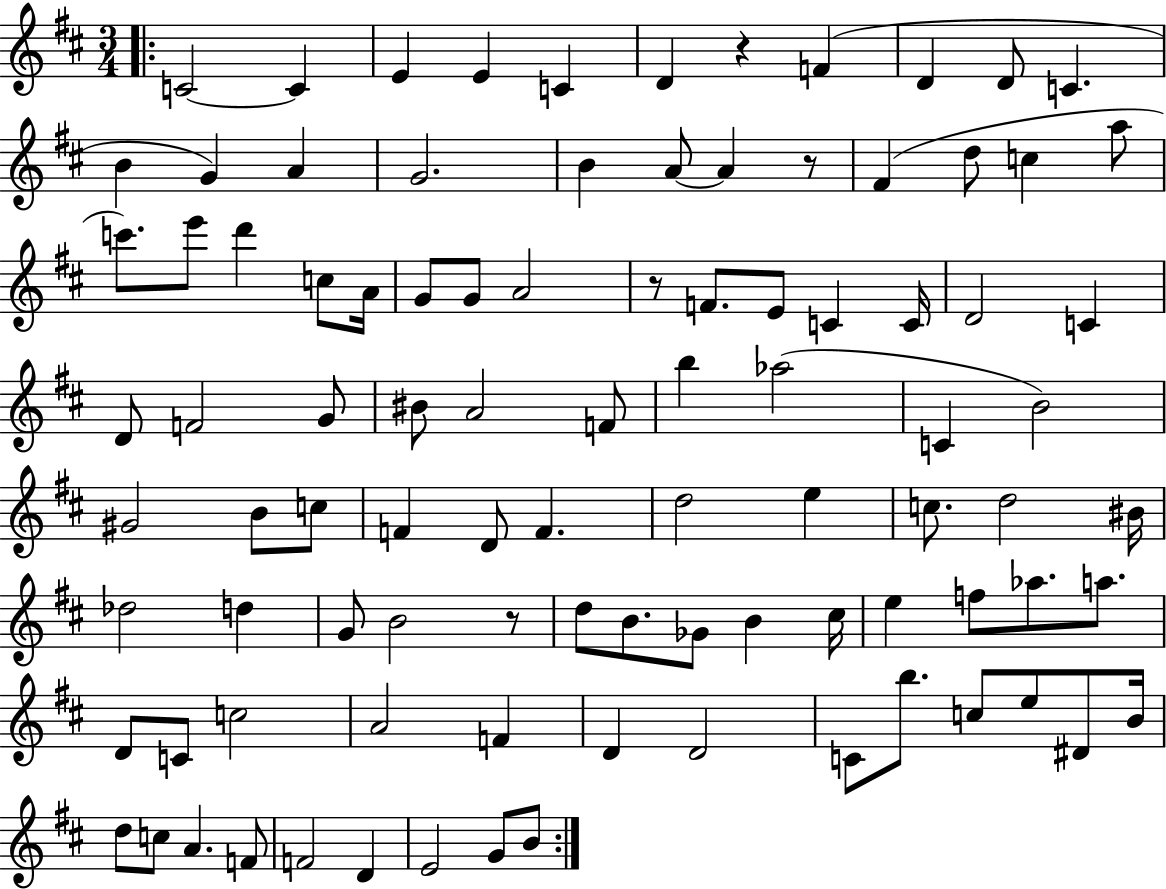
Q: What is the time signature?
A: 3/4